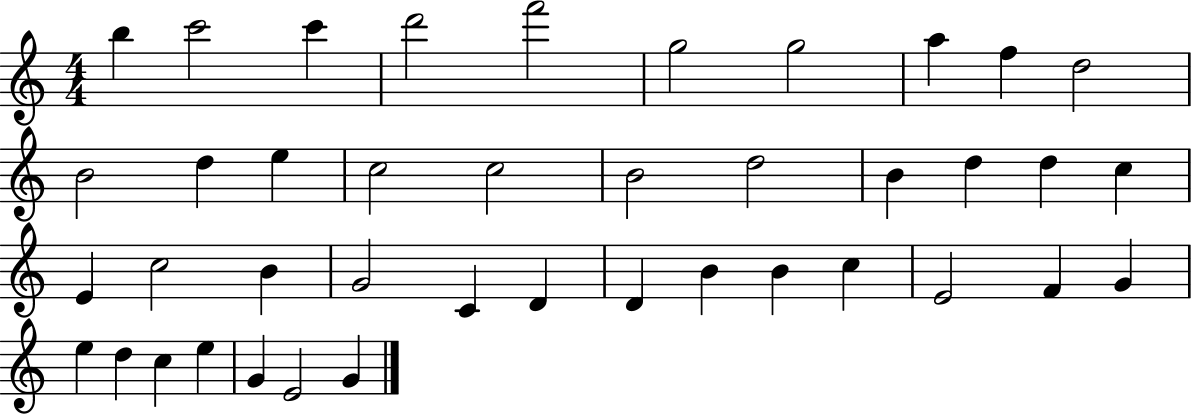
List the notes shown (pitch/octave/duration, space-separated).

B5/q C6/h C6/q D6/h F6/h G5/h G5/h A5/q F5/q D5/h B4/h D5/q E5/q C5/h C5/h B4/h D5/h B4/q D5/q D5/q C5/q E4/q C5/h B4/q G4/h C4/q D4/q D4/q B4/q B4/q C5/q E4/h F4/q G4/q E5/q D5/q C5/q E5/q G4/q E4/h G4/q